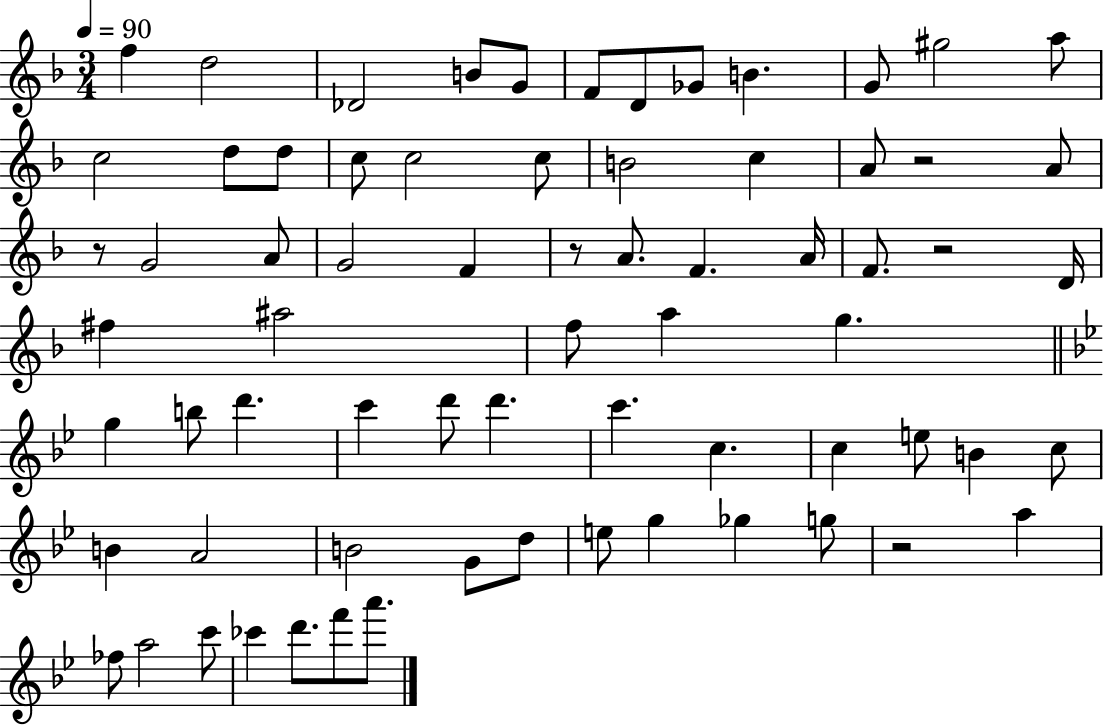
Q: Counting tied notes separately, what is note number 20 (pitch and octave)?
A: C5